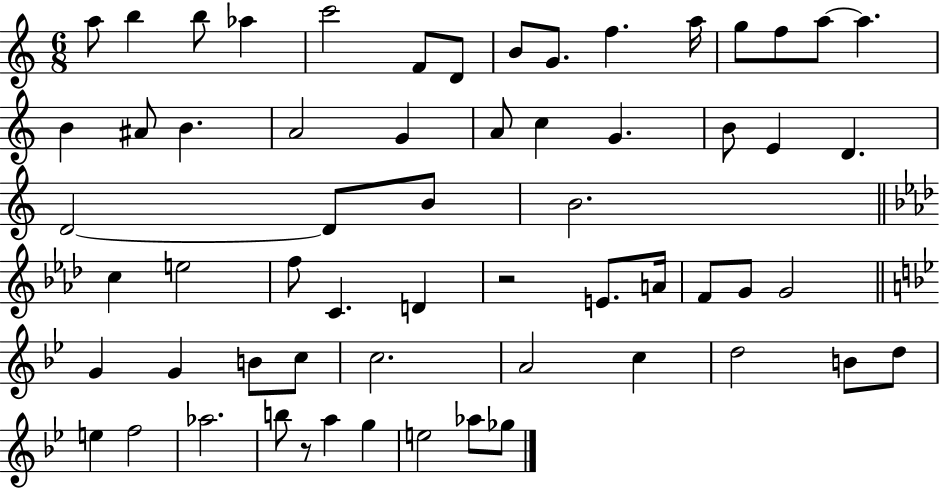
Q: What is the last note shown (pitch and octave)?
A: Gb5